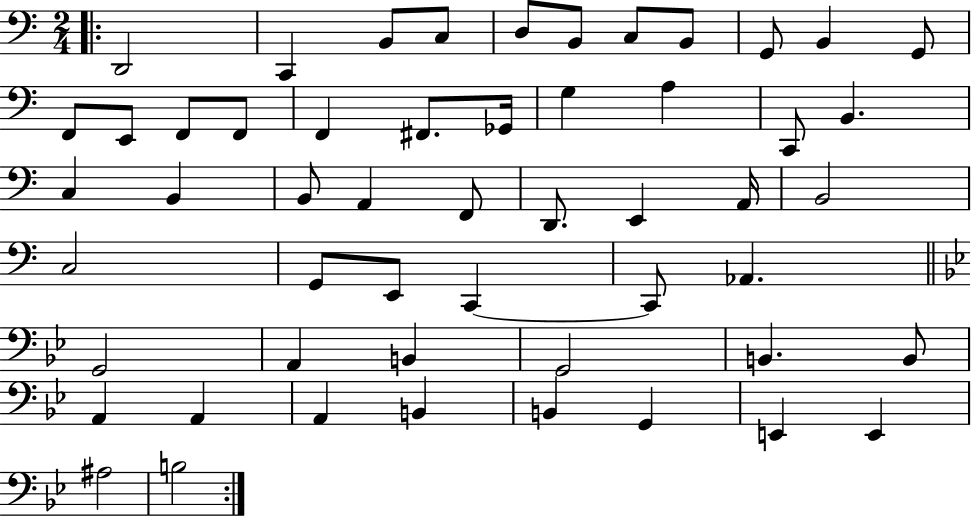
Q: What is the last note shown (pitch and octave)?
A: B3